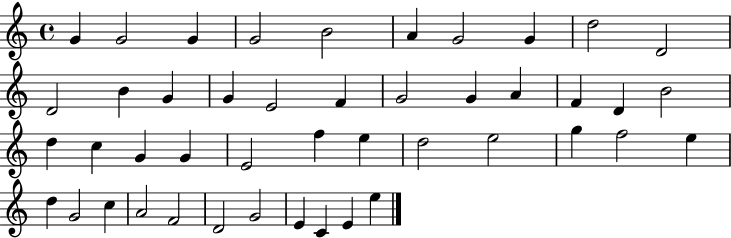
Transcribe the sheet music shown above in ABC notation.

X:1
T:
M:C
L:1/8
K:C
G2 G4 G2 | G4 B4 | A2 G4 G2 | d4 D4 |
D4 B2 G2 | G2 E4 F2 | G4 G2 A2 | F2 D2 B4 |
d2 c2 G2 G2 | E4 f2 e2 | d4 e4 | g2 f4 e2 |
d2 G4 c2 | A4 F4 | D4 G4 | E2 C2 E2 e2 |]